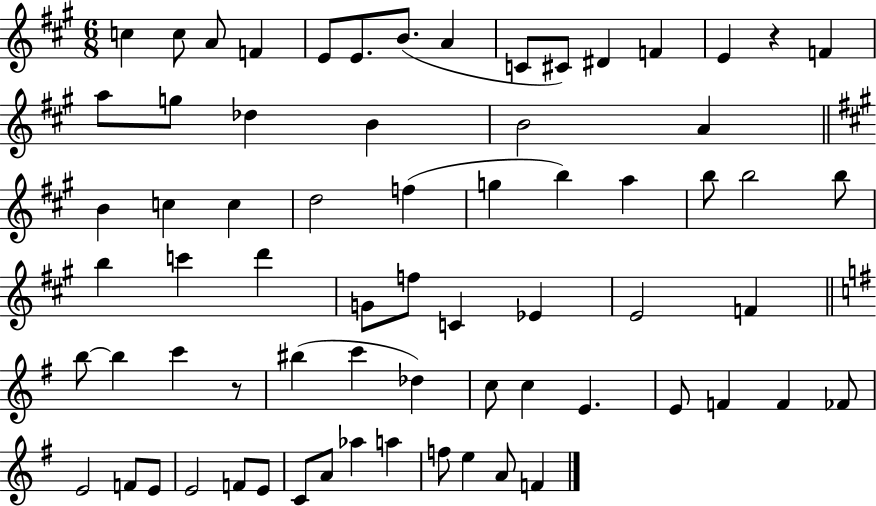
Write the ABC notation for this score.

X:1
T:
M:6/8
L:1/8
K:A
=c2 =c A =F2 | E E3/2 (B3/2 A2 | =C ^C) ^D2 =F2 | E2 z2 =F2 |
a =g _d2 B2 | B4 A2 ||
K:A
B2 =c2 =c2 | d4 (=f2 | =g2 b2) a2 | b b4 b |
b2 =c'2 d'2 | =G =f =C2 _E2 | E4 =F2 ||
K:Em
b- b2 c'2 z | (^b2 c'2 _d2) | c c2 E3 | E =F2 =F2 _F |
E4 =F E | E4 =F E | C A _a2 =a2 | =f e2 A =F2 |]